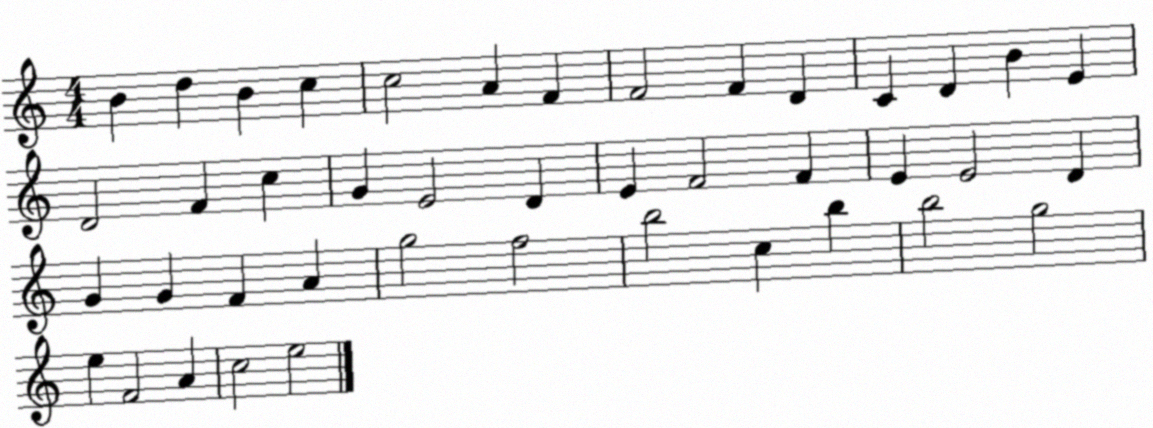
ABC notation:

X:1
T:
M:4/4
L:1/8
K:C
B2 d2 B2 c2 | c4 A2 F2 | F4 F2 D2 | C2 D2 B2 E2 |
D4 F2 c2 | G2 E4 D2 | E2 F4 F2 | E2 E4 D2 |
G2 G2 F2 A2 | g4 f4 | b4 c2 b2 | b4 g4 |
e2 F4 A2 | c4 e4 |]